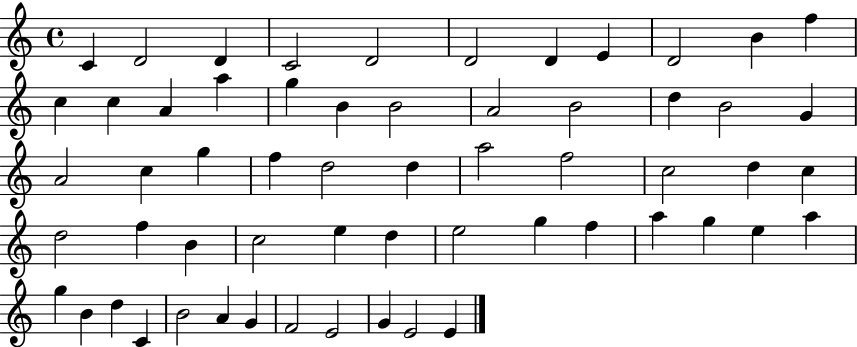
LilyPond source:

{
  \clef treble
  \time 4/4
  \defaultTimeSignature
  \key c \major
  c'4 d'2 d'4 | c'2 d'2 | d'2 d'4 e'4 | d'2 b'4 f''4 | \break c''4 c''4 a'4 a''4 | g''4 b'4 b'2 | a'2 b'2 | d''4 b'2 g'4 | \break a'2 c''4 g''4 | f''4 d''2 d''4 | a''2 f''2 | c''2 d''4 c''4 | \break d''2 f''4 b'4 | c''2 e''4 d''4 | e''2 g''4 f''4 | a''4 g''4 e''4 a''4 | \break g''4 b'4 d''4 c'4 | b'2 a'4 g'4 | f'2 e'2 | g'4 e'2 e'4 | \break \bar "|."
}